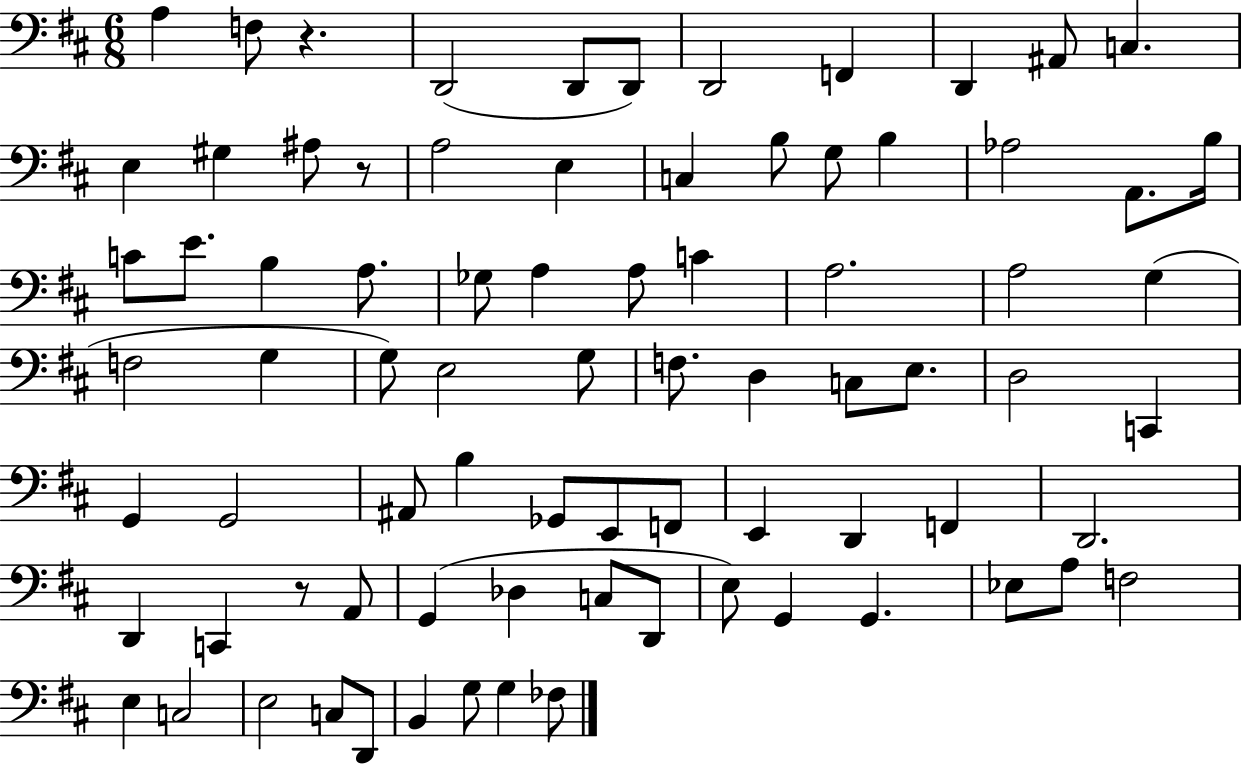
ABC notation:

X:1
T:
M:6/8
L:1/8
K:D clef=bass
A,2 =F, z3 | (D,,4 D,, D,,) | D,,4 =F,,2 | D,,2 ^A,, =C,3 |
E,2 ^G,2 ^A, z | A,4 E,2 | =C,2 B, G, B,2 | _A,4 =A,,3/2 B,/2 |
=C E3/2 B,2 A,3/2 | _G, A,2 A, =C2 | A,6 | A,4 (G,2 |
=F,4 G,2 | G,) E,4 G, | =F,3/2 D,2 =C, E,3/2 | D,4 =C,,2 |
G,,2 G,,4 | ^A,, B,2 _G,, E,, =F,, | E,,2 D,,2 =F,,2 | D,,6 |
D,,2 =C,,2 z A,, | (G,,2 _D,2 =C, =D,, | E,) G,,2 G,,3 | _E, A, =F,4 |
E,2 =C,4 | E,4 =C, D,, | B,,2 G, G,2 _F, |]